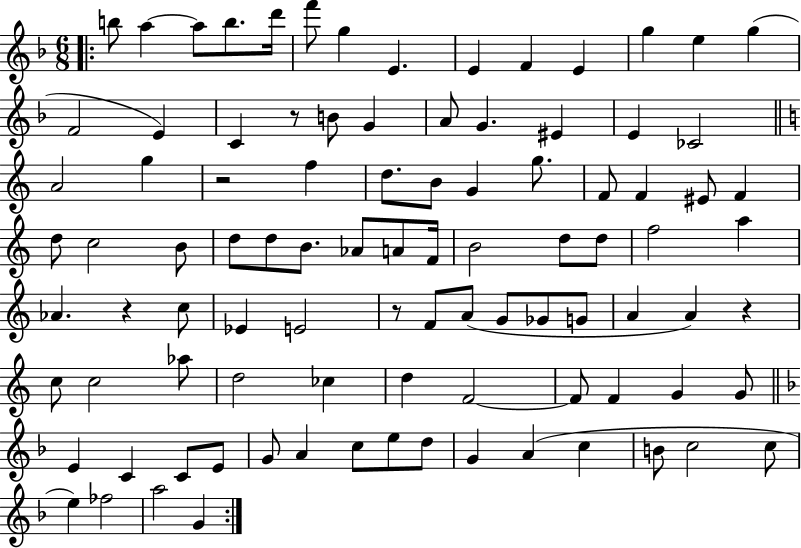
X:1
T:
M:6/8
L:1/8
K:F
|: =b a2- a =b3/2 d'/2 | f' g2 E3 | E2 F2 E2 | g2 e2 (g2 |
F4 E2) | C2 z =B G2 | A G3 ^E2 | E2 _C4 ||
K:Am
A4 g2 | z4 f2 | d3/2 B G2 g3/2 | F F2 ^E F2 |
d c4 B | d d B3/2 _A =A F/2 | B4 d d | f4 a2 |
_A3 z2 c | _E2 =E4 | z F (A G _G =G | A2 A2) z2 |
c c4 _a | d4 _c2 | d2 F4- | F F2 G2 G ||
K:Dm
E2 C2 C E | G A2 c e d | G2 (A2 c2 | =B c4 c |
e2) _f4 | a4 G2 :|